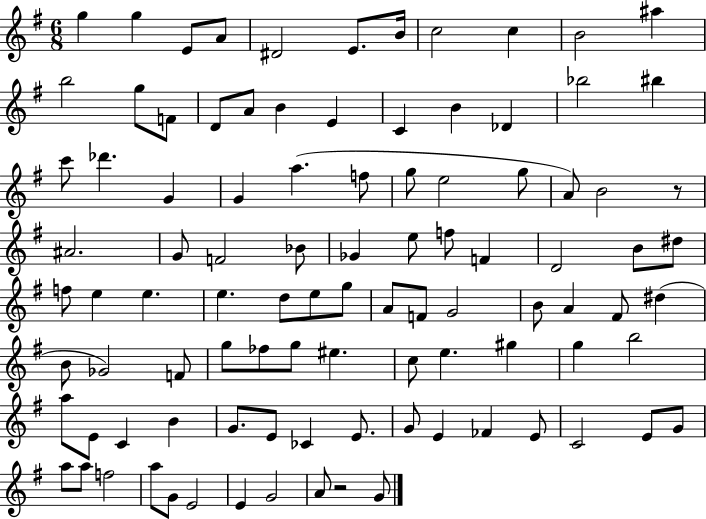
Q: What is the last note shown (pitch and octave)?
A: G4